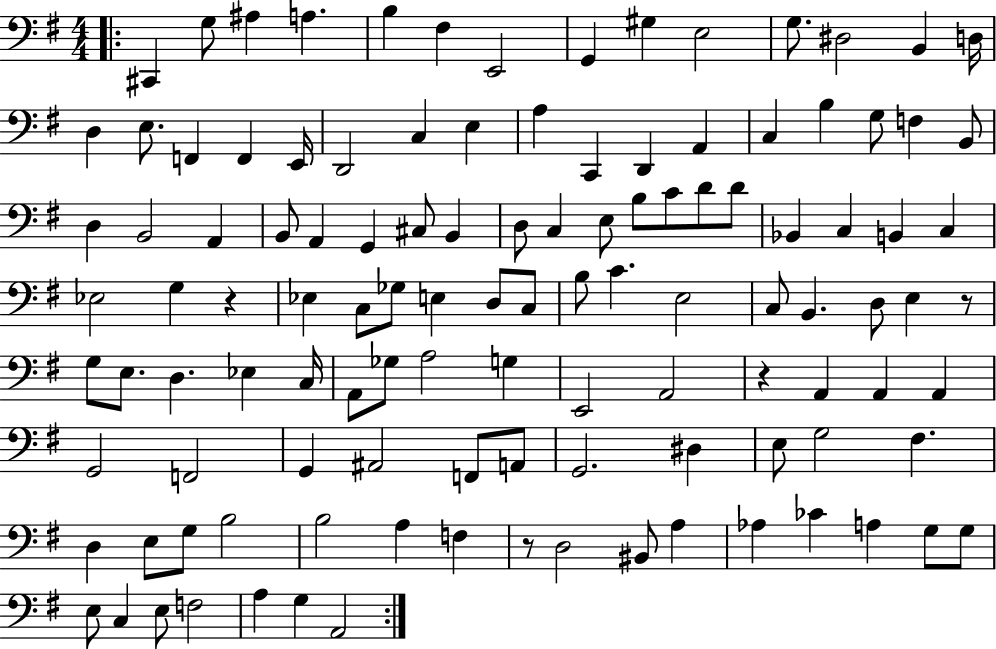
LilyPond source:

{
  \clef bass
  \numericTimeSignature
  \time 4/4
  \key g \major
  \repeat volta 2 { \bar ".|:" cis,4 g8 ais4 a4. | b4 fis4 e,2 | g,4 gis4 e2 | g8. dis2 b,4 d16 | \break d4 e8. f,4 f,4 e,16 | d,2 c4 e4 | a4 c,4 d,4 a,4 | c4 b4 g8 f4 b,8 | \break d4 b,2 a,4 | b,8 a,4 g,4 cis8 b,4 | d8 c4 e8 b8 c'8 d'8 d'8 | bes,4 c4 b,4 c4 | \break ees2 g4 r4 | ees4 c8 ges8 e4 d8 c8 | b8 c'4. e2 | c8 b,4. d8 e4 r8 | \break g8 e8. d4. ees4 c16 | a,8 ges8 a2 g4 | e,2 a,2 | r4 a,4 a,4 a,4 | \break g,2 f,2 | g,4 ais,2 f,8 a,8 | g,2. dis4 | e8 g2 fis4. | \break d4 e8 g8 b2 | b2 a4 f4 | r8 d2 bis,8 a4 | aes4 ces'4 a4 g8 g8 | \break e8 c4 e8 f2 | a4 g4 a,2 | }
}